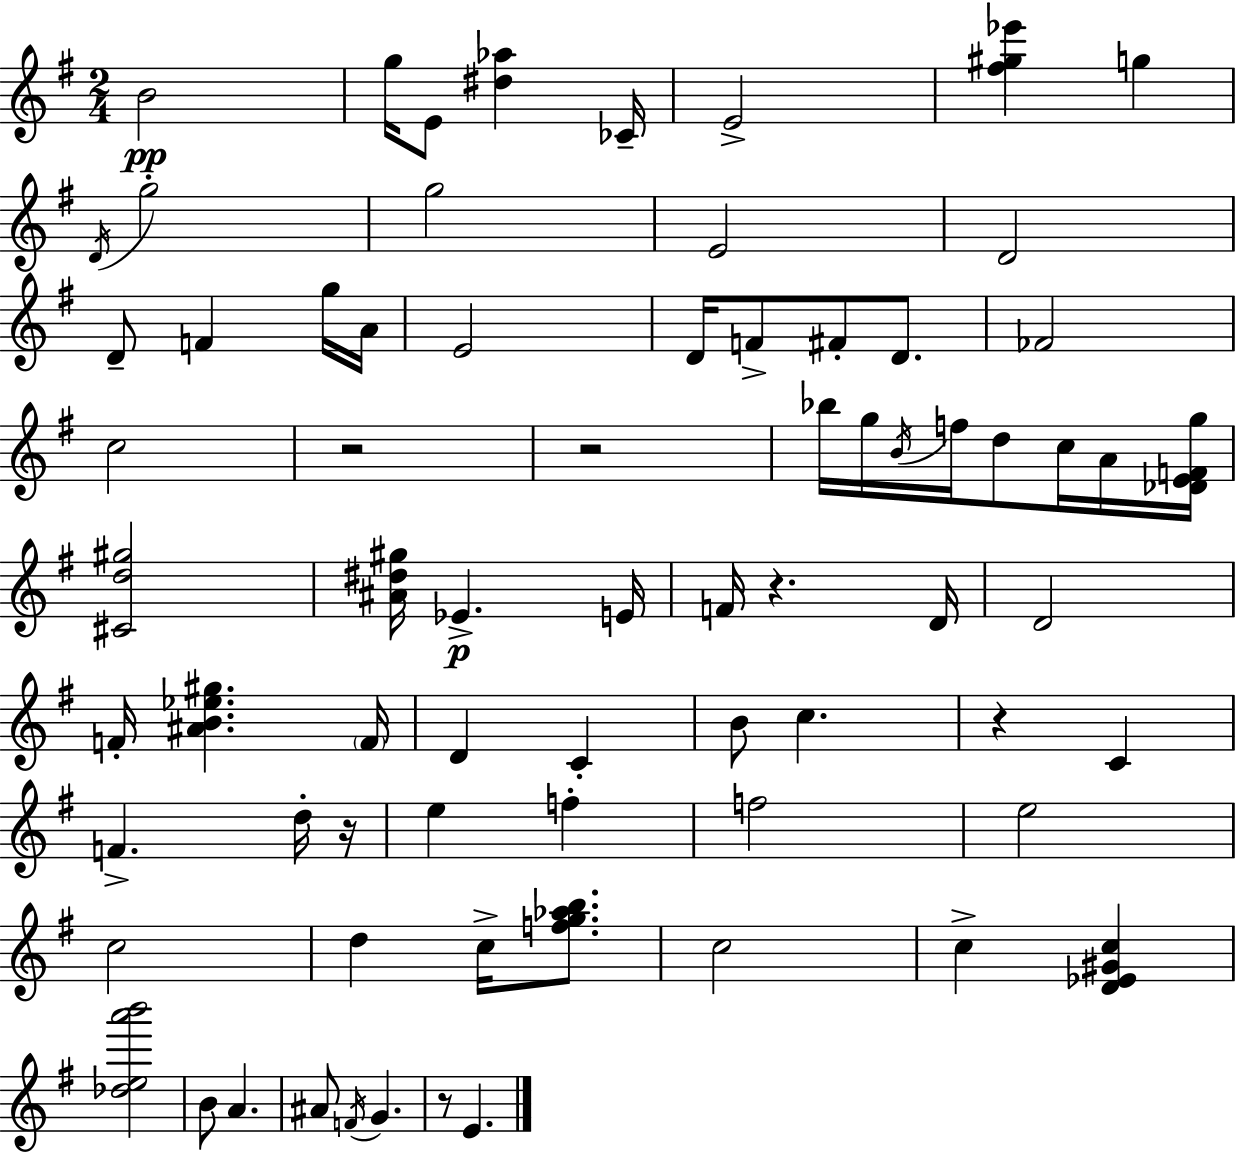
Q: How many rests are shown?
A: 6